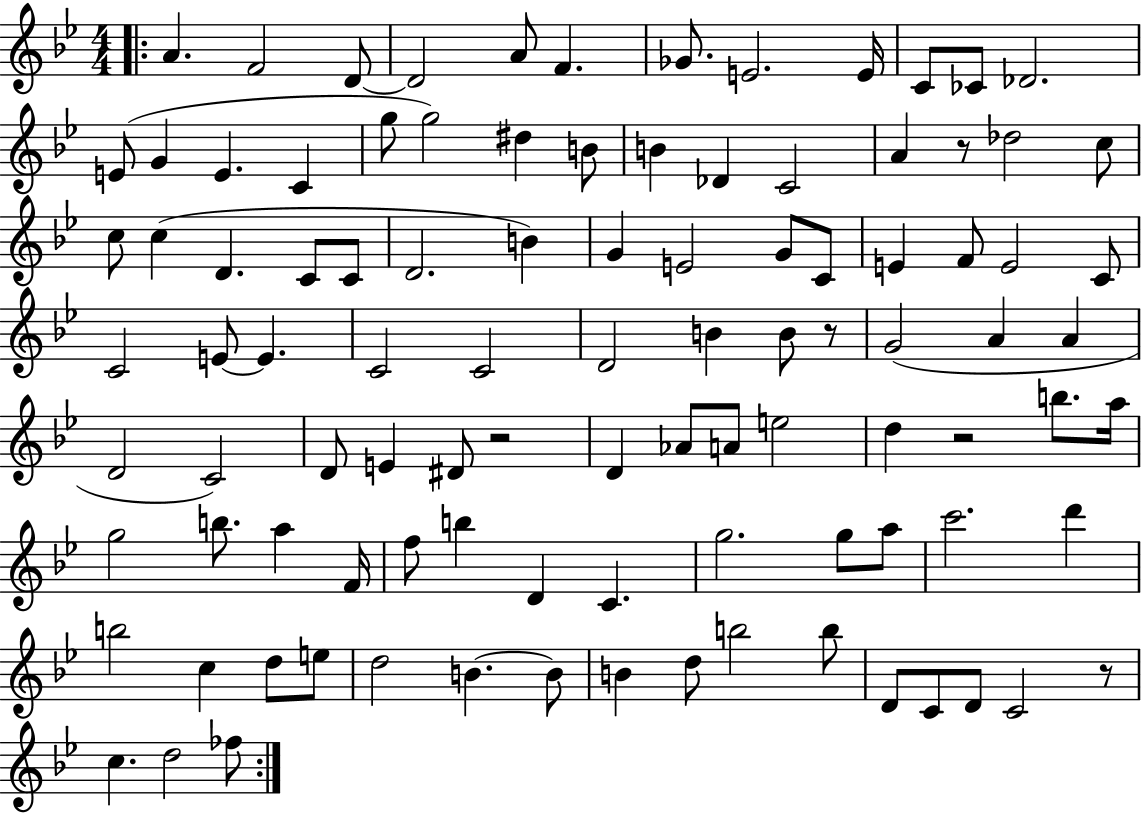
X:1
T:
M:4/4
L:1/8
K:Bb
|: A3 F4 D- | D4 A F3 | _G3/2 =E6 =E/2 | C _C _D6 |
(=E G2 =E3 C2 | g g4) ^d2 =B | =B2 _D2 C4 | A2 z _d4 c |
c (c2 D3 C C | D6 =B2) | G2 =E4 G C | =E2 F =E4 C |
C4 =E- =E3 | C4 C4 | D4 =B2 =B z | (G4 A2 A2 |
D4 C4) | D =E2 ^D z4 | D2 _A =A =e4 | d2 z4 =b3/2 a/2 |
g4 =b3/2 a2 F/2 | f =b2 D2 C3 | g6 g a | c'6 d'2 |
=b4 c2 d =e | d4 =B3- =B | =B2 d =b4 =b | D C D C4 z |
c3 d4 _f :|